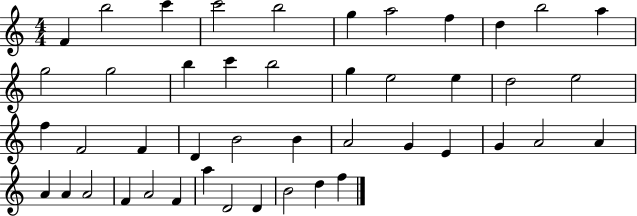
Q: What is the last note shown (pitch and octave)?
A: F5